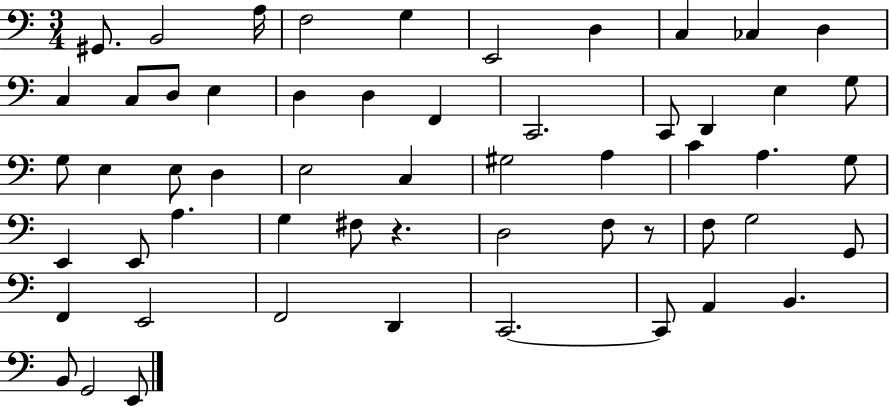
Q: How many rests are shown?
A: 2